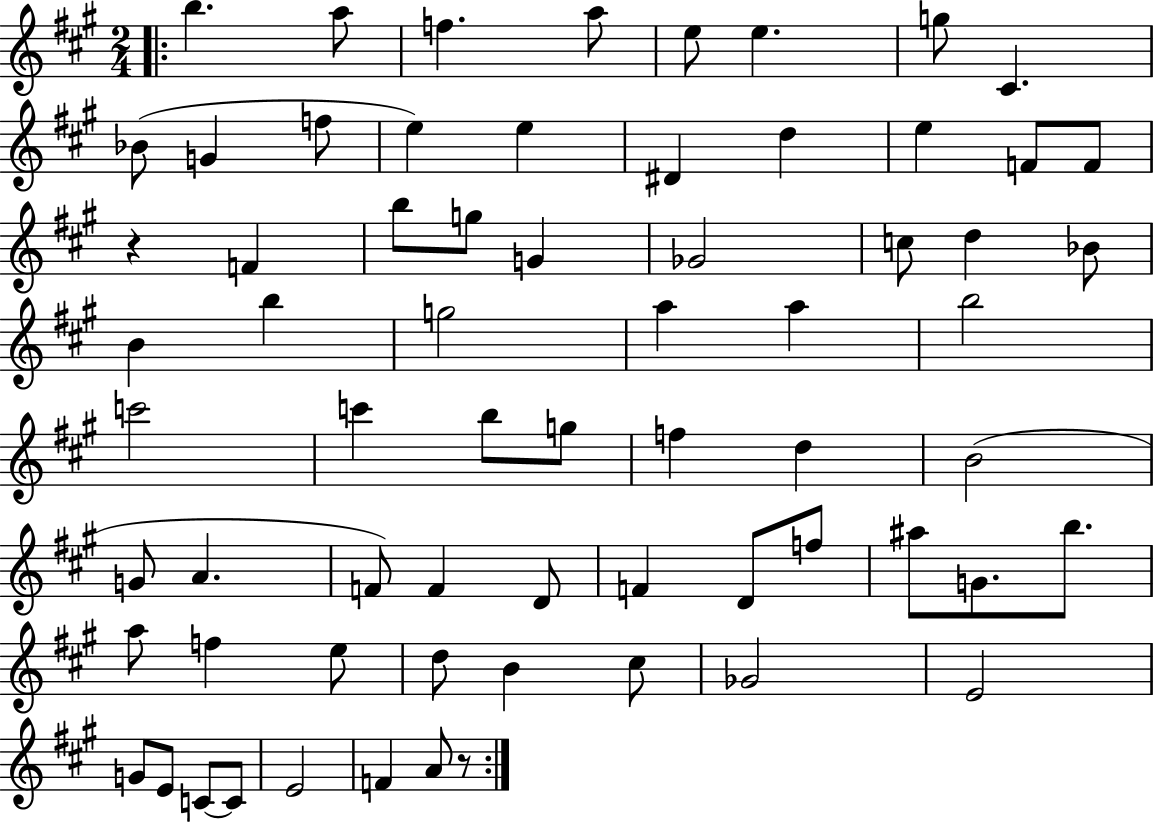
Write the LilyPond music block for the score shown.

{
  \clef treble
  \numericTimeSignature
  \time 2/4
  \key a \major
  \repeat volta 2 { \bar ".|:" b''4. a''8 | f''4. a''8 | e''8 e''4. | g''8 cis'4. | \break bes'8( g'4 f''8 | e''4) e''4 | dis'4 d''4 | e''4 f'8 f'8 | \break r4 f'4 | b''8 g''8 g'4 | ges'2 | c''8 d''4 bes'8 | \break b'4 b''4 | g''2 | a''4 a''4 | b''2 | \break c'''2 | c'''4 b''8 g''8 | f''4 d''4 | b'2( | \break g'8 a'4. | f'8) f'4 d'8 | f'4 d'8 f''8 | ais''8 g'8. b''8. | \break a''8 f''4 e''8 | d''8 b'4 cis''8 | ges'2 | e'2 | \break g'8 e'8 c'8~ c'8 | e'2 | f'4 a'8 r8 | }
}